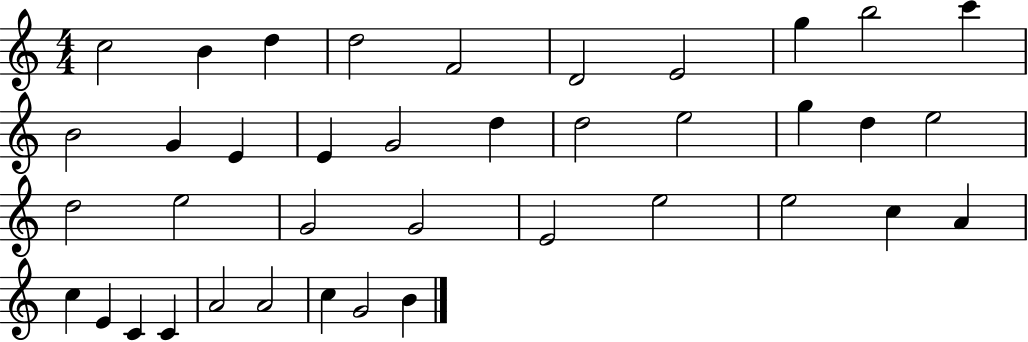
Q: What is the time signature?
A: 4/4